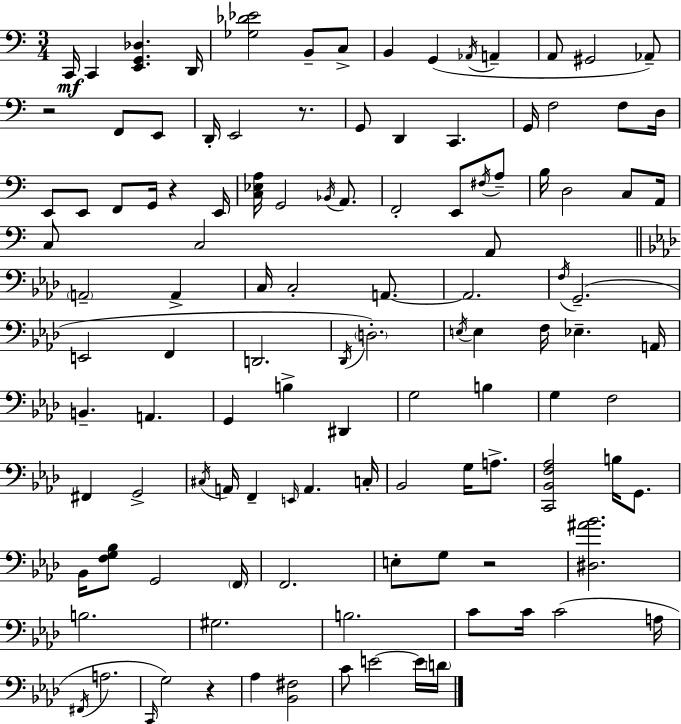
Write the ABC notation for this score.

X:1
T:
M:3/4
L:1/8
K:C clef=bass
!mf!C,,/2 C,,2 [E,,G,,_D,]3 =D,,/2 | [_G,_D_E]4 !tenuto!B,, !accent!C, | B,,2 (G,,2 {/_A,,/2} !tenuto!=A,,2 | A,, ^G,,4 !tenuto!_A,,) |
z4 F,, E,, | .D,,/2 E,,4 z3/2 | G,, D,,2 C,,3 | G,,/2 F,4 F, D,/2 |
E,, E,, F,, G,,/2 z2 E,,/2 | [C,_E,A,]/2 G,,4 {/_B,,/2} A,,3/2 | .F,,4 E,, {/^F,/2} !tenuto!A, | B,/2 D,4 C, A,,/2 |
C, C,4 A,, ||
K:Fm clef=bass
!tenuto!=A,,4 !accent!=A,,2 | C,/2 .C,4 =A,,3/2- | =A,,6 | {/F,/2} (!tenuto!G,,6 |
=E,,4 F,,2 | =D,,6 | {/D,,/2} .=D,6) | {/=E,/2} =E,2 F,/2 !tenuto!_E,3 =A,,/2 |
!tenuto!=B,,3 =A,,3 | G,,2 !accent!=B,2 ^D,,2 | G,4 =B,2 | G,2 F,4 |
^F,,2 !accent!G,,4 | {/^C,/2} =A,,/2 !tenuto!F,,2 {=E,,/2} =A,,3 .=C,/2 | B,,4 G,/2 !accent!=A,3/2 | [C,,B,,F,A,]4 =B,/2 G,,3/2 |
B,,/2 [F,G,B,] G,,4 F,,/2 | F,,6 | .=E, G, z4 | [^D,^AB]6 |
=B,6 | ^G,6 | =B,6 | C C/2 (C4 =A,/2 |
{/^F,,/2} =A,6 | {C,,/2} G,4) z2 | A,2 [B,,^F,]4 | C =E4- =E/2 =D/2 |]